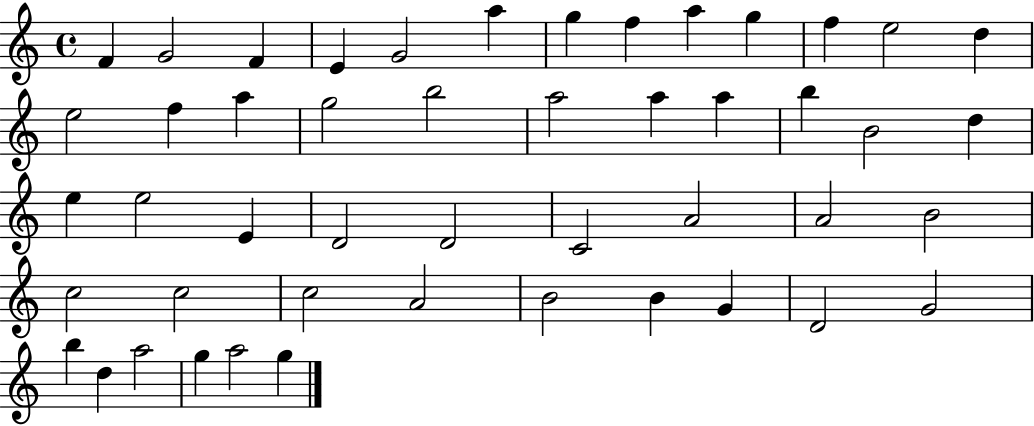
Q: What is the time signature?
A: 4/4